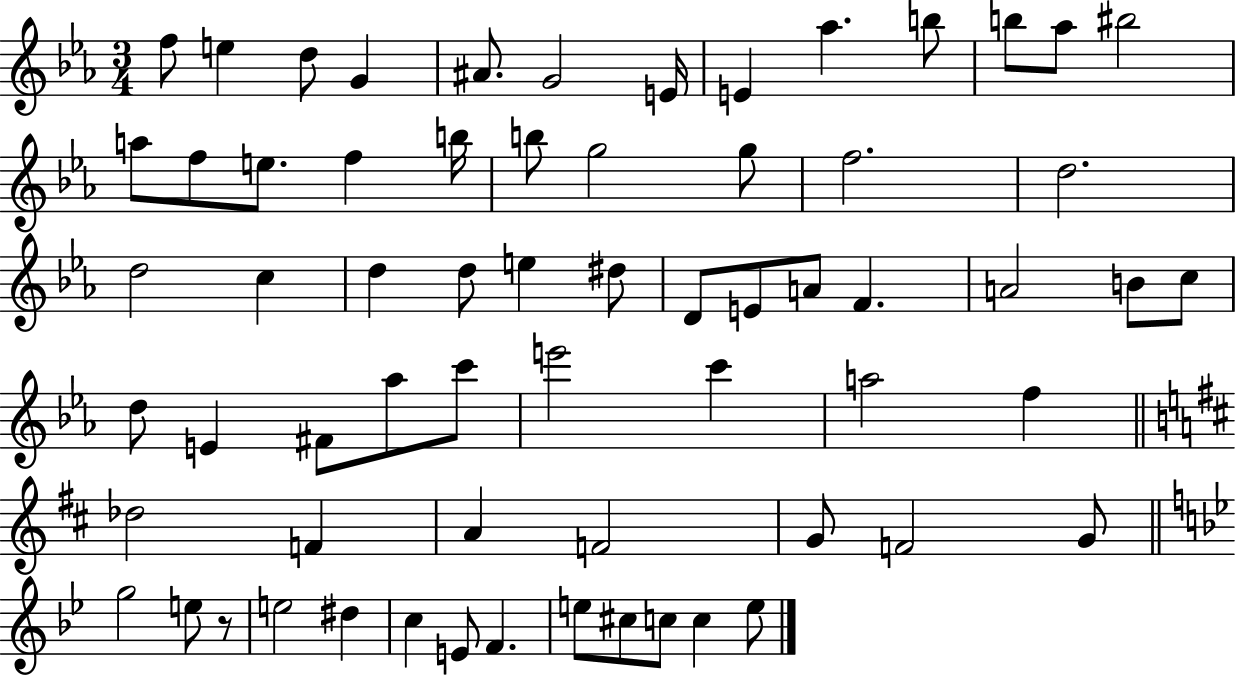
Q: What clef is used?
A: treble